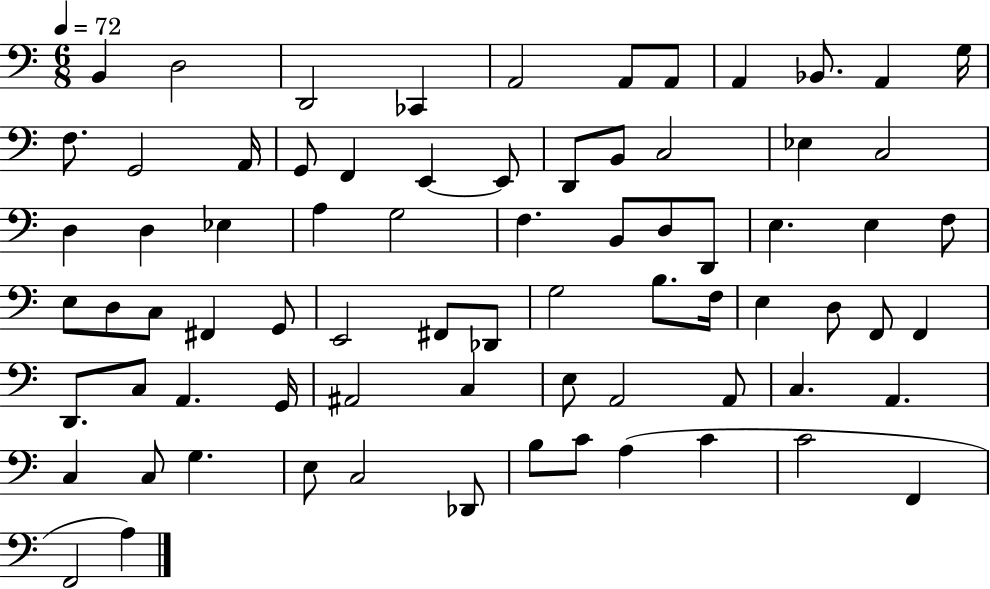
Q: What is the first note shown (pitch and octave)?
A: B2